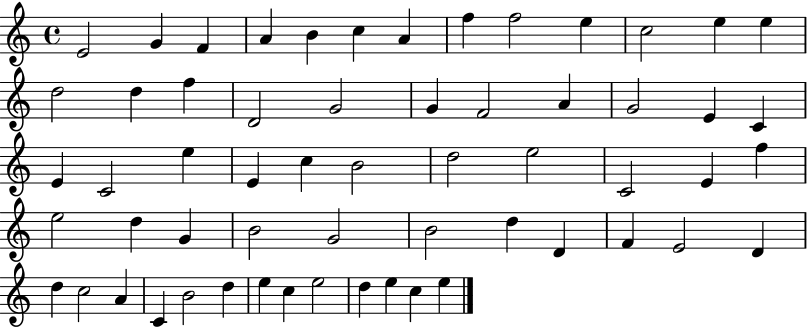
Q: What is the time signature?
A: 4/4